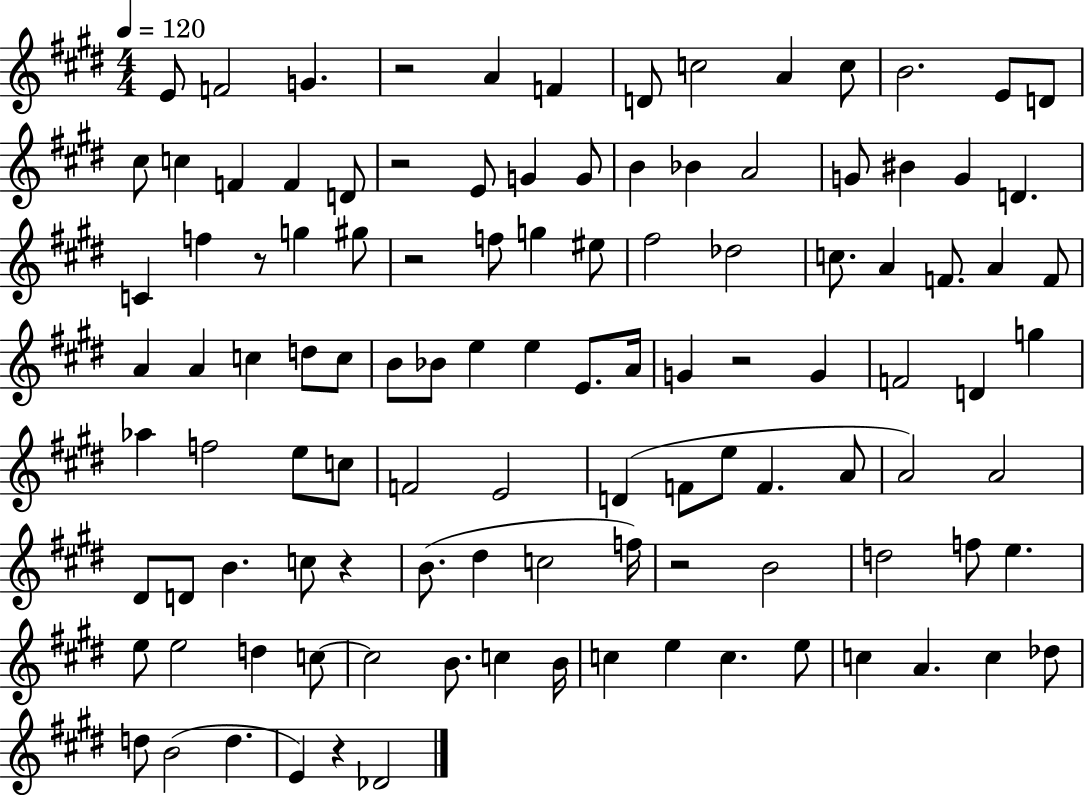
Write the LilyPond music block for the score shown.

{
  \clef treble
  \numericTimeSignature
  \time 4/4
  \key e \major
  \tempo 4 = 120
  e'8 f'2 g'4. | r2 a'4 f'4 | d'8 c''2 a'4 c''8 | b'2. e'8 d'8 | \break cis''8 c''4 f'4 f'4 d'8 | r2 e'8 g'4 g'8 | b'4 bes'4 a'2 | g'8 bis'4 g'4 d'4. | \break c'4 f''4 r8 g''4 gis''8 | r2 f''8 g''4 eis''8 | fis''2 des''2 | c''8. a'4 f'8. a'4 f'8 | \break a'4 a'4 c''4 d''8 c''8 | b'8 bes'8 e''4 e''4 e'8. a'16 | g'4 r2 g'4 | f'2 d'4 g''4 | \break aes''4 f''2 e''8 c''8 | f'2 e'2 | d'4( f'8 e''8 f'4. a'8 | a'2) a'2 | \break dis'8 d'8 b'4. c''8 r4 | b'8.( dis''4 c''2 f''16) | r2 b'2 | d''2 f''8 e''4. | \break e''8 e''2 d''4 c''8~ | c''2 b'8. c''4 b'16 | c''4 e''4 c''4. e''8 | c''4 a'4. c''4 des''8 | \break d''8 b'2( d''4. | e'4) r4 des'2 | \bar "|."
}